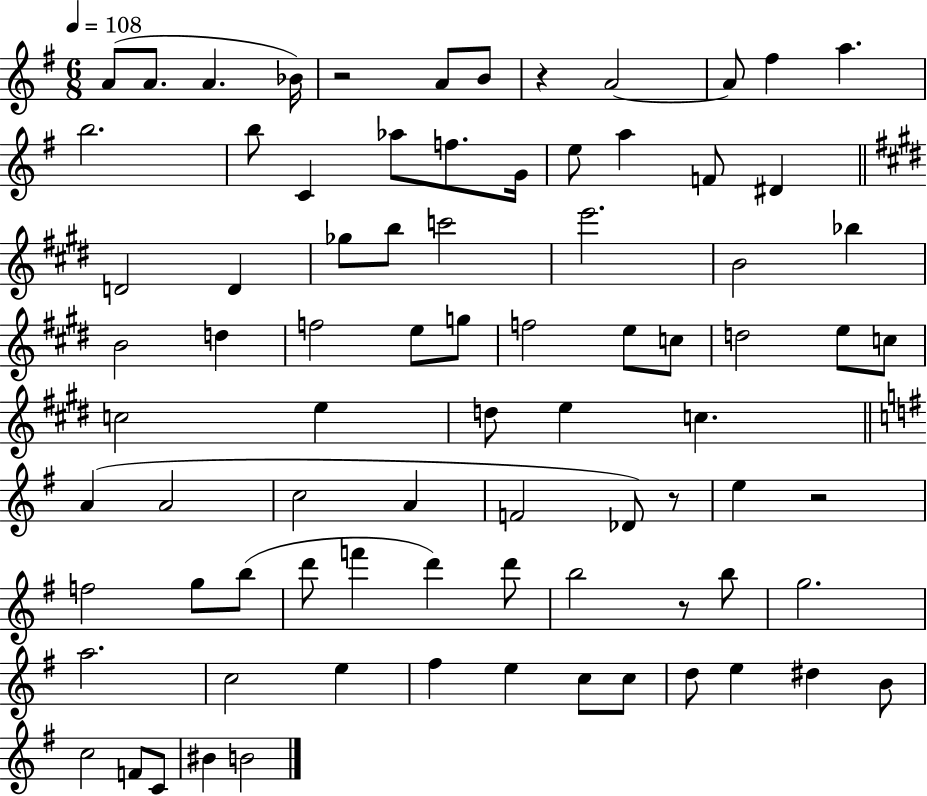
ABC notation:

X:1
T:
M:6/8
L:1/8
Q:1/4=108
K:G
(A A3/2 A3 _B/2) | z4 A B | z2 A4- | A f2 a3 |
b6 | b C2 _a =f3/2 G/2 | e a2 =F ^D2 ||
K:E
=D4 =D2 | _g b =c'4 | e'6 | B4 _b2 |
B4 =d2 | =f4 e =g | =f4 e =c | =d4 e =c |
=c4 e2 | =d e2 =c3 ||
K:G
(A2 A4 | c4 A2 | =F4 _D) z | e2 z4 |
=f4 g (b | d' =f'2 d'2) d' | b4 z b | g6 |
a6 | c4 e2 | f2 e2 c c | d e2 ^d2 B |
c4 =F C | ^B2 =B4 |]